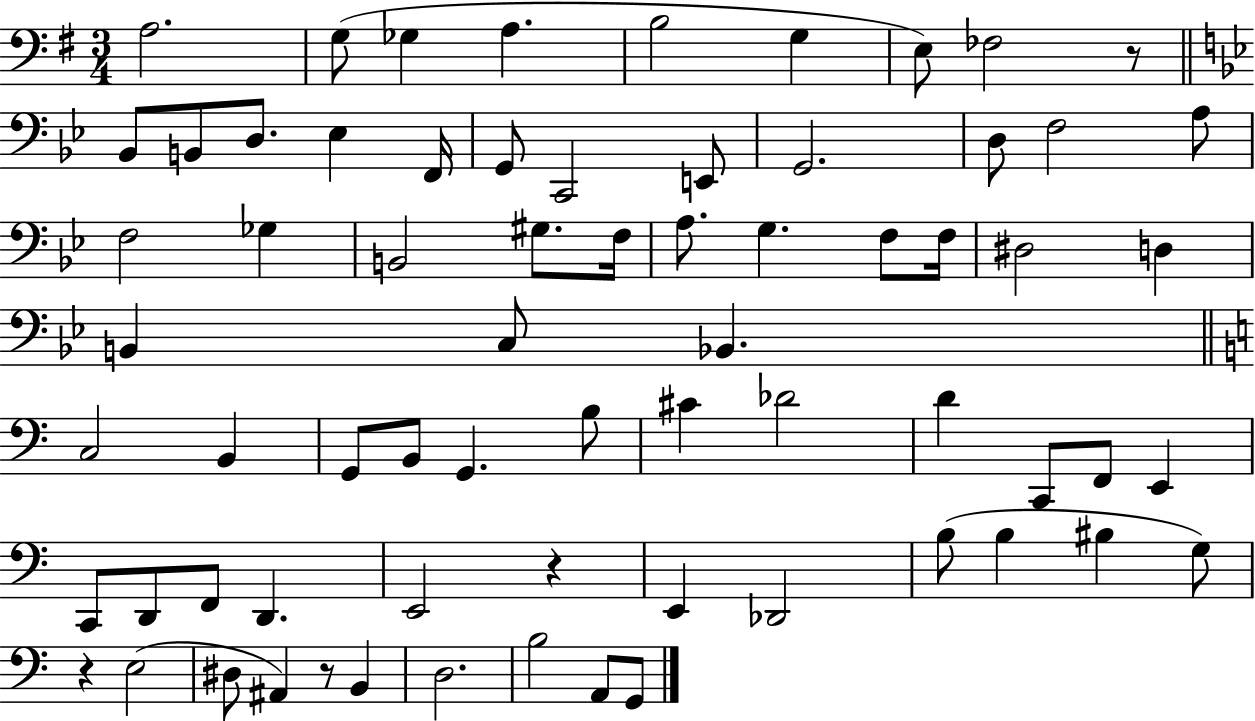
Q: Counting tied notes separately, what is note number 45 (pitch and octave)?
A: F2